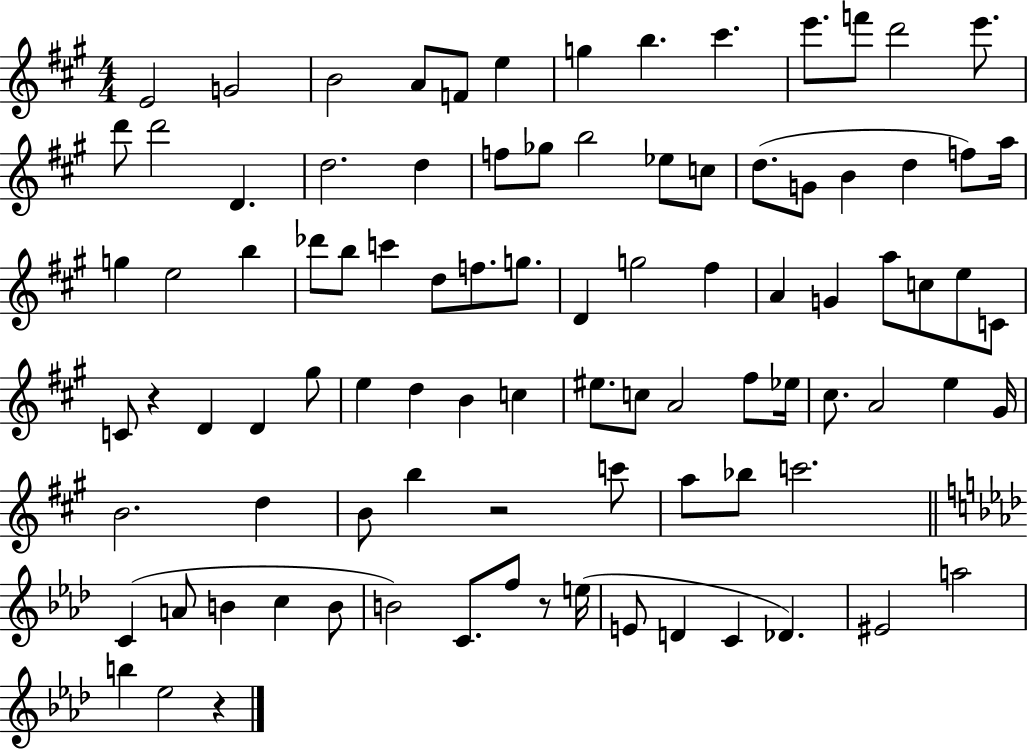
{
  \clef treble
  \numericTimeSignature
  \time 4/4
  \key a \major
  e'2 g'2 | b'2 a'8 f'8 e''4 | g''4 b''4. cis'''4. | e'''8. f'''8 d'''2 e'''8. | \break d'''8 d'''2 d'4. | d''2. d''4 | f''8 ges''8 b''2 ees''8 c''8 | d''8.( g'8 b'4 d''4 f''8) a''16 | \break g''4 e''2 b''4 | des'''8 b''8 c'''4 d''8 f''8. g''8. | d'4 g''2 fis''4 | a'4 g'4 a''8 c''8 e''8 c'8 | \break c'8 r4 d'4 d'4 gis''8 | e''4 d''4 b'4 c''4 | eis''8. c''8 a'2 fis''8 ees''16 | cis''8. a'2 e''4 gis'16 | \break b'2. d''4 | b'8 b''4 r2 c'''8 | a''8 bes''8 c'''2. | \bar "||" \break \key aes \major c'4( a'8 b'4 c''4 b'8 | b'2) c'8. f''8 r8 e''16( | e'8 d'4 c'4 des'4.) | eis'2 a''2 | \break b''4 ees''2 r4 | \bar "|."
}